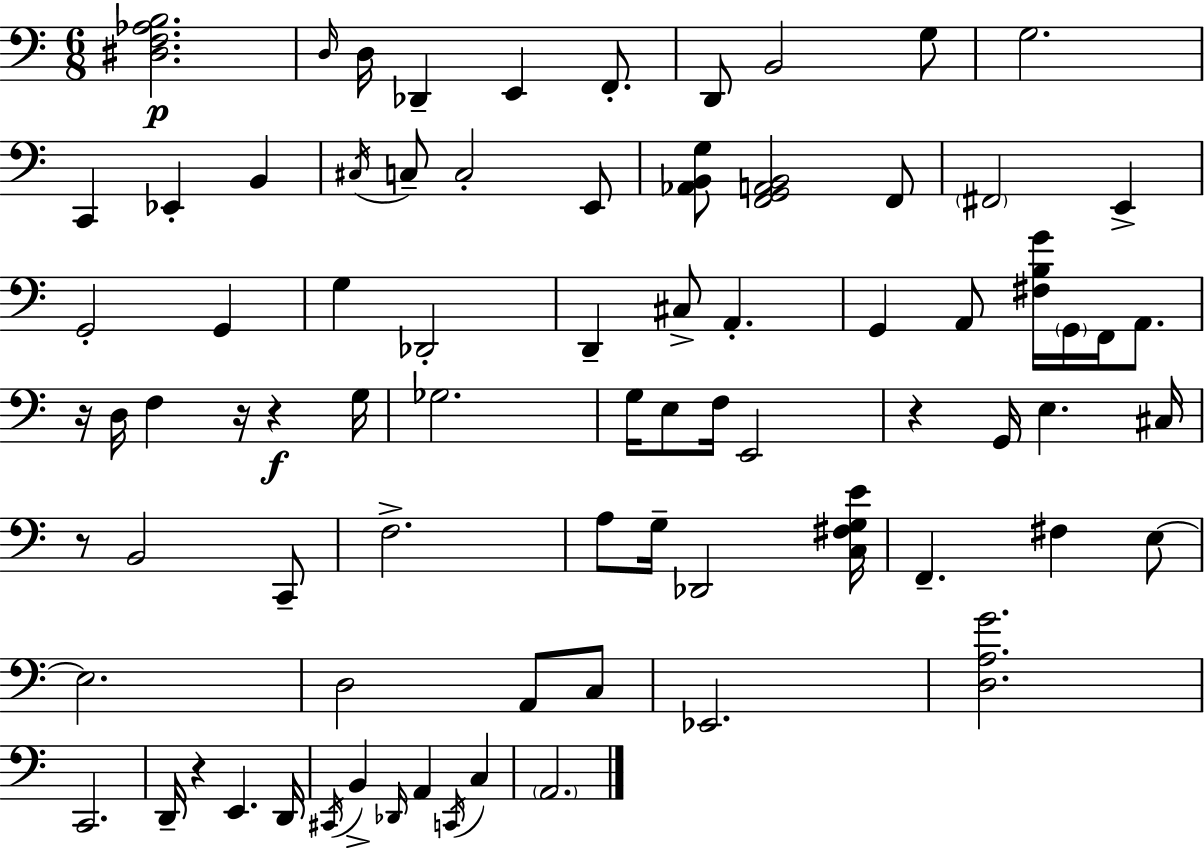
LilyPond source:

{
  \clef bass
  \numericTimeSignature
  \time 6/8
  \key a \minor
  <dis f aes b>2.\p | \grace { d16 } d16 des,4-- e,4 f,8.-. | d,8 b,2 g8 | g2. | \break c,4 ees,4-. b,4 | \acciaccatura { cis16 } c8-- c2-. e,8 | <aes, b, g>8 <f, g, a, b,>2 f,8 | \parenthesize fis,2 e,4-> | \break g,2-. g,4 | g4 des,2-. | d,4-- cis8-> a,4.-. | g,4 a,8 <fis b g'>16 \parenthesize g,16 f,16 a,8. | \break r16 d16 f4 r16 r4\f g16 | ges2. | g16 e8 f16 e,2 | r4 g,16 e4. cis16 | \break r8 b,2 c,8-- | f2.-> | a8 g16-- des,2 <c fis g e'>16 | f,4.-- fis4 e8~ | \break e2. | d2 a,8 c8 | ees,2. | <d a g'>2. | \break c,2. | d,16-- r4 e,4. d,16 | \acciaccatura { cis,16 } b,4-> \grace { des,16 } a,4 \acciaccatura { c,16 } c4 | \parenthesize a,2. | \break \bar "|."
}